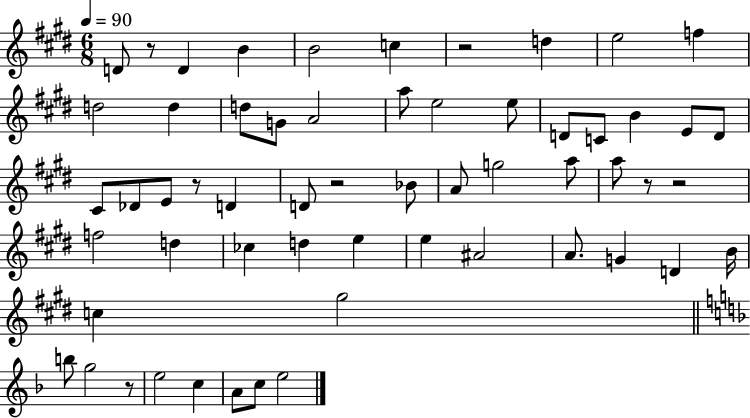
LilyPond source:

{
  \clef treble
  \numericTimeSignature
  \time 6/8
  \key e \major
  \tempo 4 = 90
  d'8 r8 d'4 b'4 | b'2 c''4 | r2 d''4 | e''2 f''4 | \break d''2 d''4 | d''8 g'8 a'2 | a''8 e''2 e''8 | d'8 c'8 b'4 e'8 d'8 | \break cis'8 des'8 e'8 r8 d'4 | d'8 r2 bes'8 | a'8 g''2 a''8 | a''8 r8 r2 | \break f''2 d''4 | ces''4 d''4 e''4 | e''4 ais'2 | a'8. g'4 d'4 b'16 | \break c''4 gis''2 | \bar "||" \break \key d \minor b''8 g''2 r8 | e''2 c''4 | a'8 c''8 e''2 | \bar "|."
}